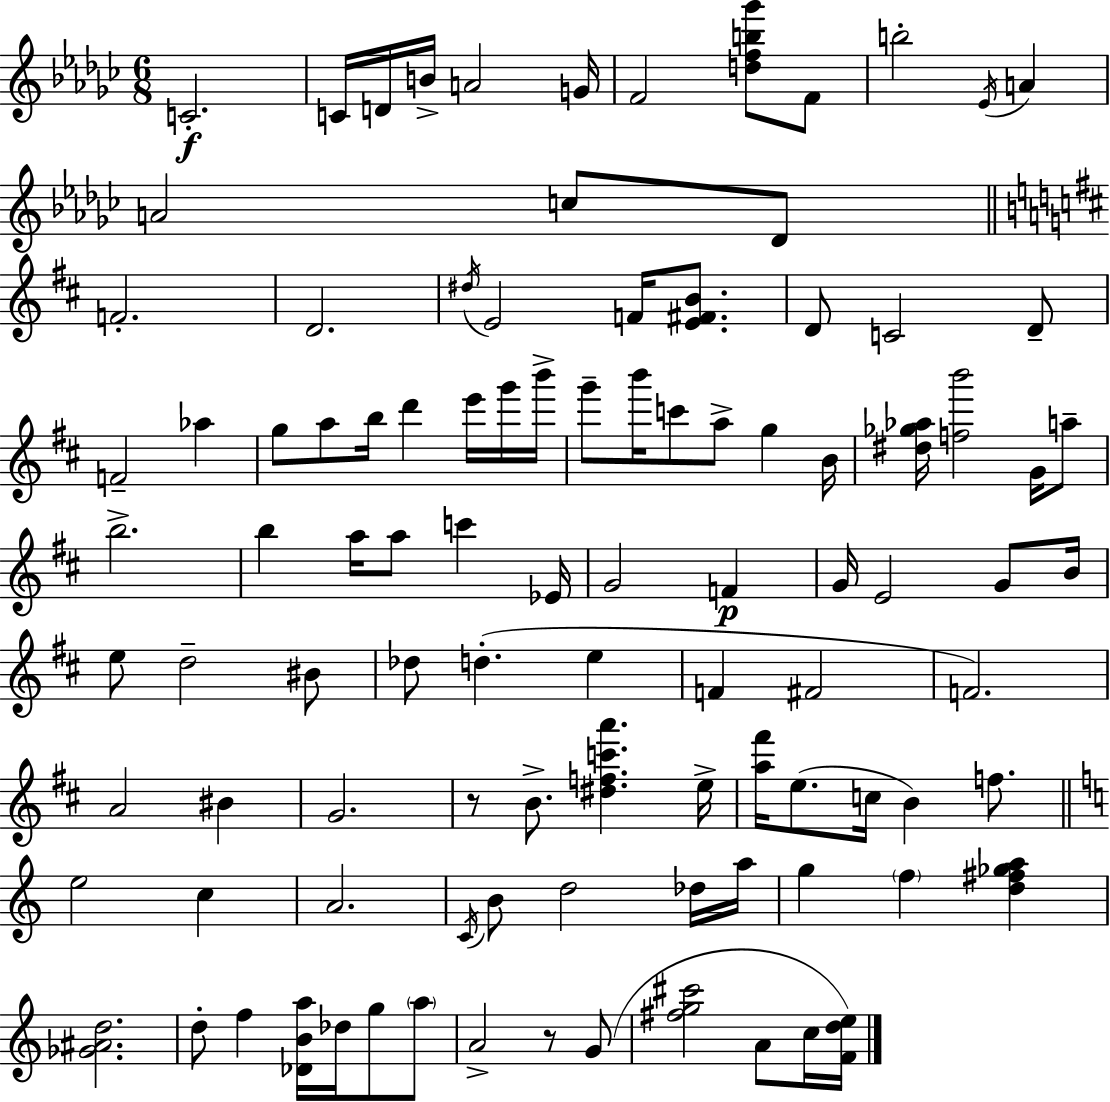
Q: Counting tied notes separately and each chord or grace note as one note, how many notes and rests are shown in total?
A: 101